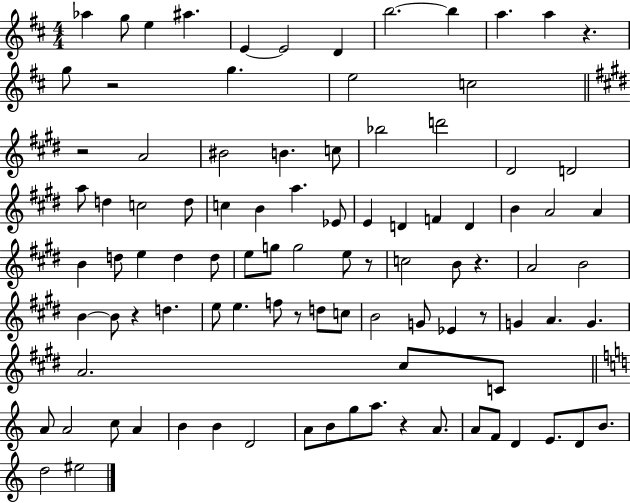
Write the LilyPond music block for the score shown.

{
  \clef treble
  \numericTimeSignature
  \time 4/4
  \key d \major
  aes''4 g''8 e''4 ais''4. | e'4~ e'2 d'4 | b''2.~ b''4 | a''4. a''4 r4. | \break g''8 r2 g''4. | e''2 c''2 | \bar "||" \break \key e \major r2 a'2 | bis'2 b'4. c''8 | bes''2 d'''2 | dis'2 d'2 | \break a''8 d''4 c''2 d''8 | c''4 b'4 a''4. ees'8 | e'4 d'4 f'4 d'4 | b'4 a'2 a'4 | \break b'4 d''8 e''4 d''4 d''8 | e''8 g''8 g''2 e''8 r8 | c''2 b'8 r4. | a'2 b'2 | \break b'4~ b'8 r4 d''4. | e''8 e''4. f''8 r8 d''8 c''8 | b'2 g'8 ees'4 r8 | g'4 a'4. g'4. | \break a'2. cis''8 c'8 | \bar "||" \break \key a \minor a'8 a'2 c''8 a'4 | b'4 b'4 d'2 | a'8 b'8 g''8 a''8. r4 a'8. | a'8 f'8 d'4 e'8. d'8 b'8. | \break d''2 eis''2 | \bar "|."
}